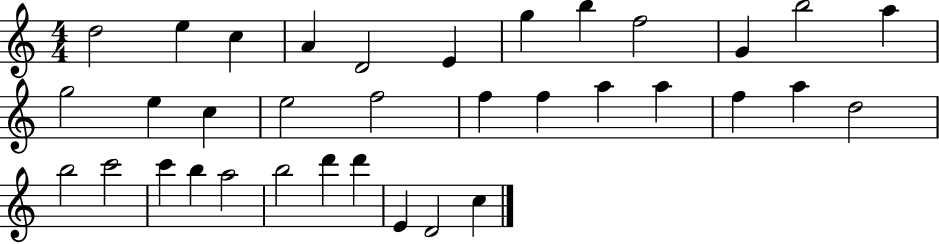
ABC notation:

X:1
T:
M:4/4
L:1/8
K:C
d4 e2 c2 | A2 D4 E2 | g2 b2 f4 | G2 b4 a2 |
g4 e2 c2 | e4 f4 | f2 f2 a2 a2 | f2 a2 d4 |
b4 c'4 | c'2 b2 a4 | b4 d'2 d'2 | E2 D4 c2 |]